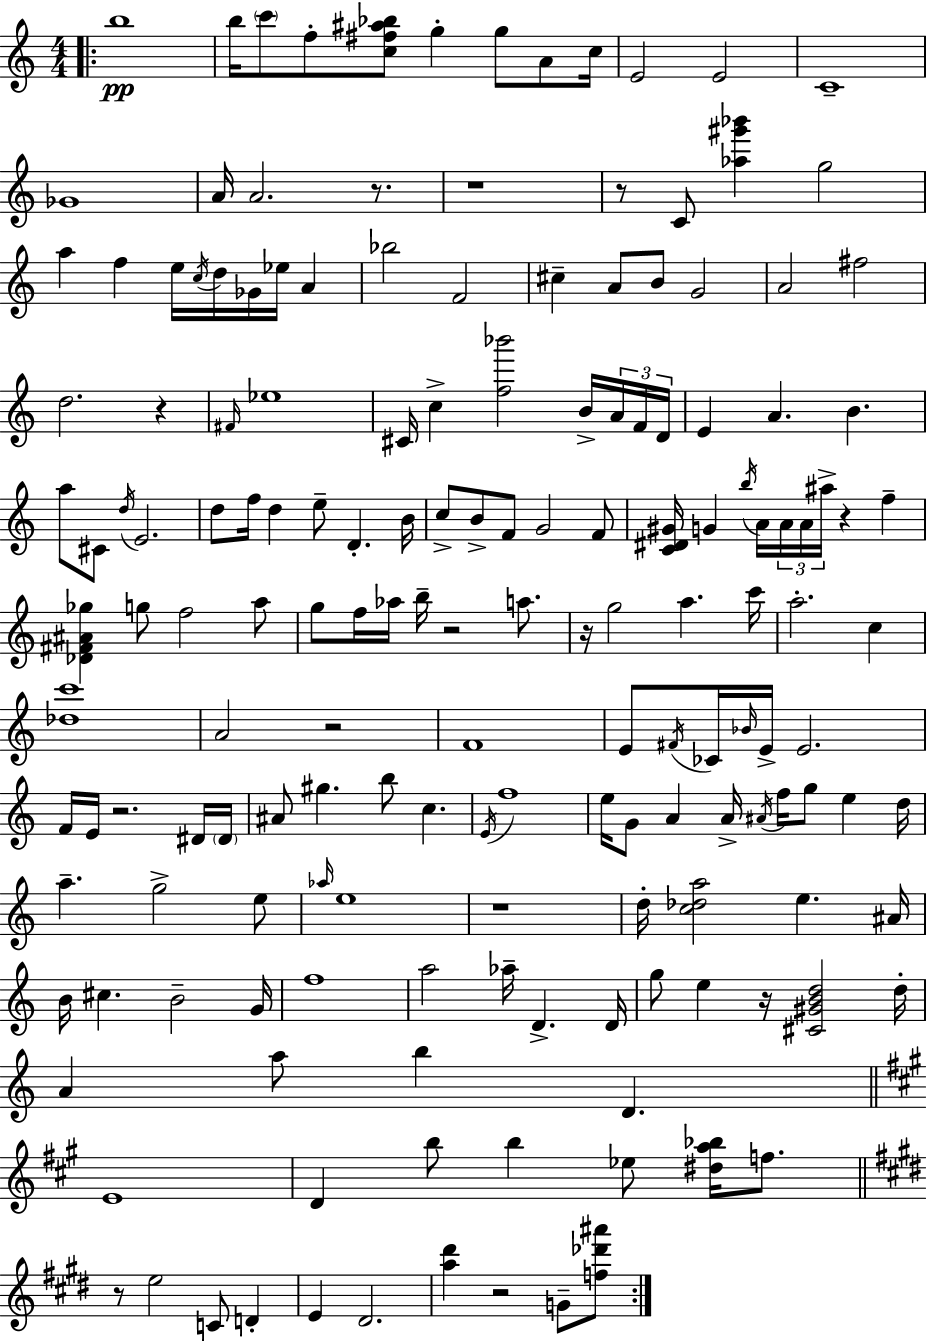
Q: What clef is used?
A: treble